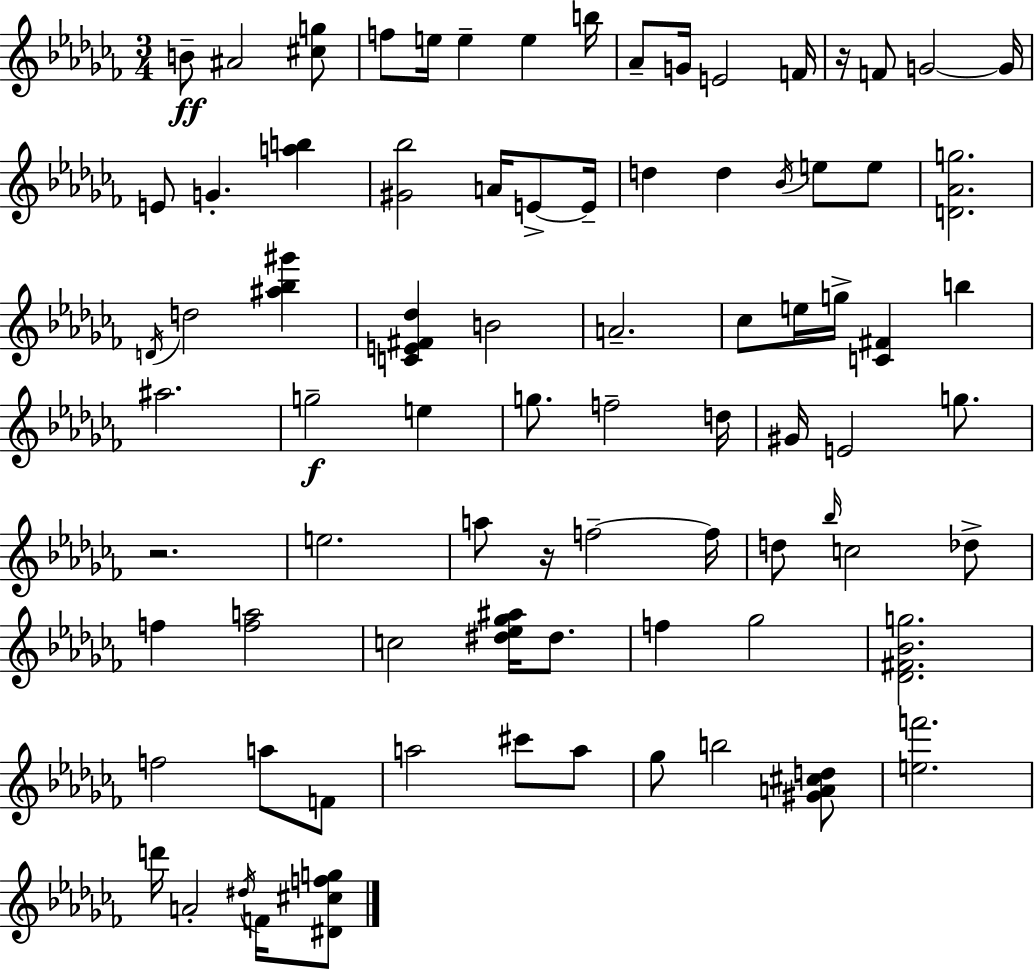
B4/e A#4/h [C#5,G5]/e F5/e E5/s E5/q E5/q B5/s Ab4/e G4/s E4/h F4/s R/s F4/e G4/h G4/s E4/e G4/q. [A5,B5]/q [G#4,Bb5]/h A4/s E4/e E4/s D5/q D5/q {Bb4/s} E5/e E5/e [D4,Ab4,G5]/h. {D4/s} D5/h [A#5,Bb5,G#6]/q [C4,E4,F#4,Db5]/q B4/h A4/h. Cb5/e E5/s G5/s [C4,F#4]/q B5/q A#5/h. G5/h E5/q G5/e. F5/h D5/s G#4/s E4/h G5/e. R/h. E5/h. A5/e R/s F5/h F5/s D5/e {Bb5/s} C5/h Db5/e F5/q [F5,A5]/h C5/h [D#5,Eb5,Gb5,A#5]/s D#5/e. F5/q Gb5/h [Db4,F#4,Bb4,G5]/h. F5/h A5/e F4/e A5/h C#6/e A5/e Gb5/e B5/h [G#4,A4,C#5,D5]/e [E5,F6]/h. D6/s A4/h {D#5/s} F4/s [D#4,C#5,F5,G5]/e